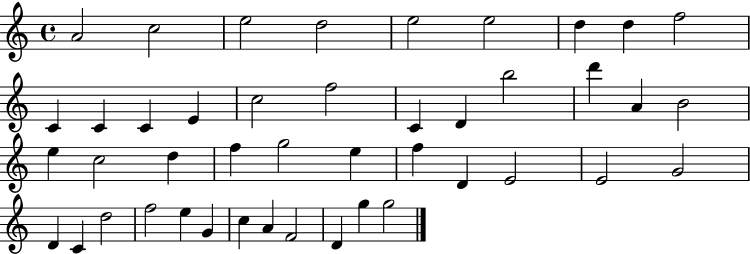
A4/h C5/h E5/h D5/h E5/h E5/h D5/q D5/q F5/h C4/q C4/q C4/q E4/q C5/h F5/h C4/q D4/q B5/h D6/q A4/q B4/h E5/q C5/h D5/q F5/q G5/h E5/q F5/q D4/q E4/h E4/h G4/h D4/q C4/q D5/h F5/h E5/q G4/q C5/q A4/q F4/h D4/q G5/q G5/h